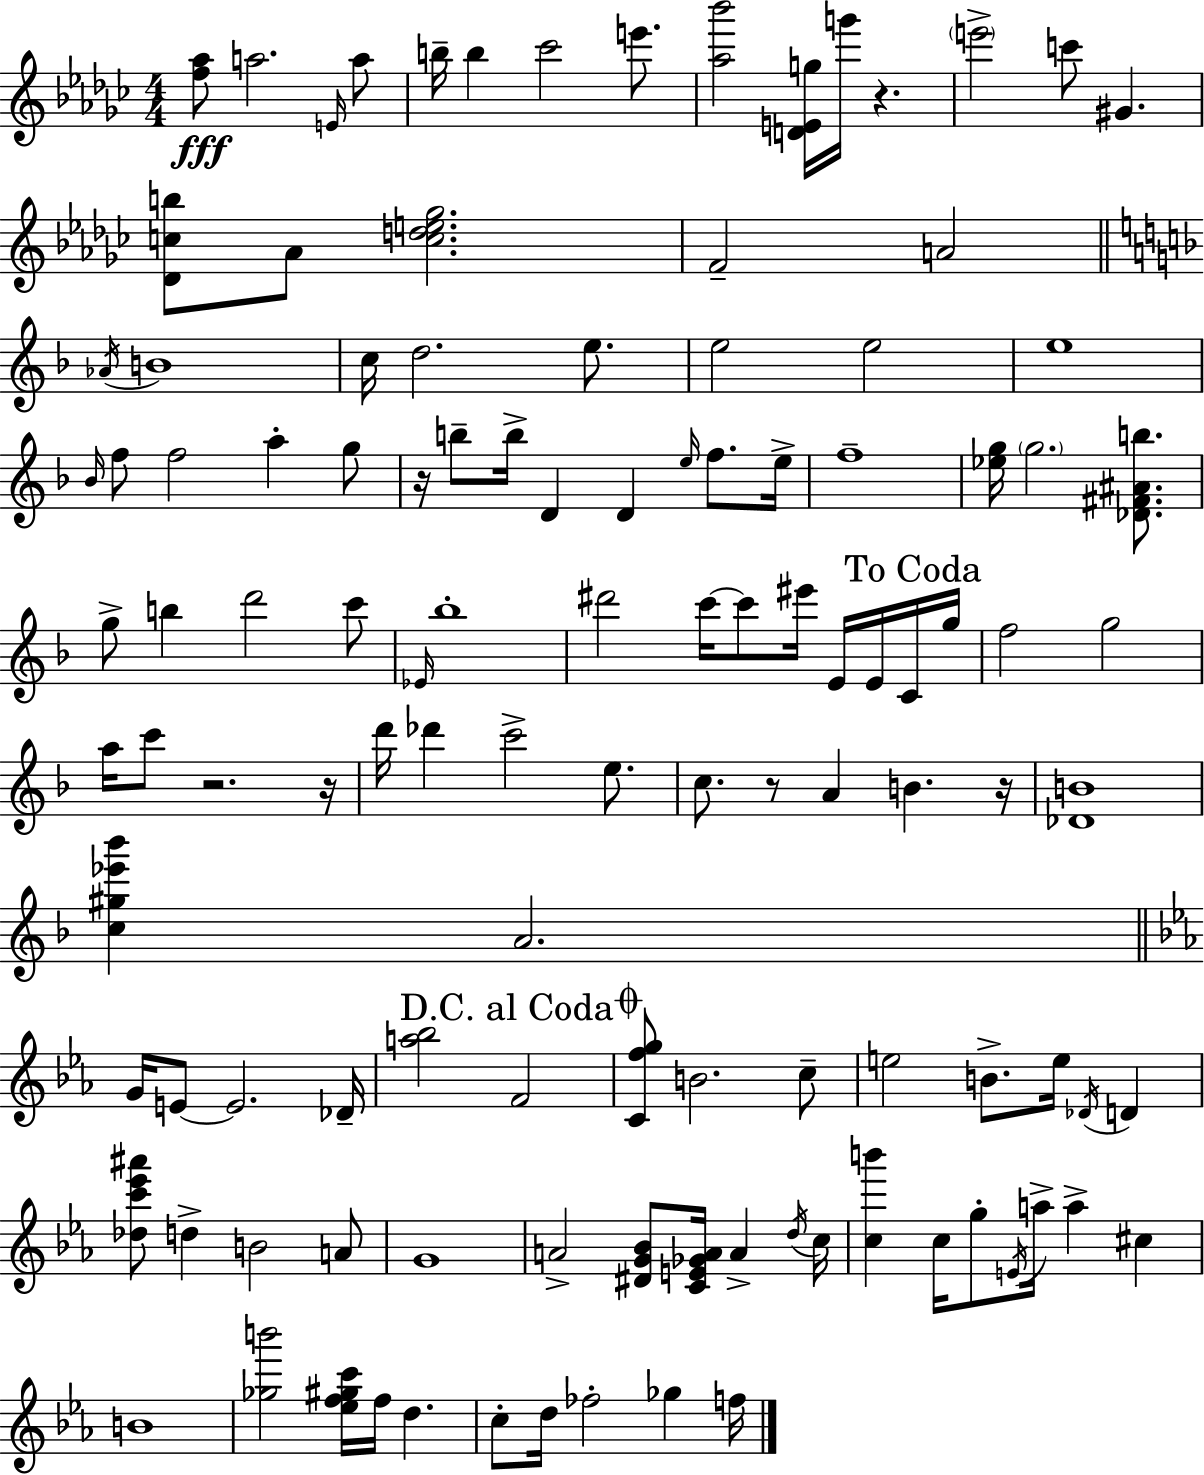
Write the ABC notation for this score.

X:1
T:
M:4/4
L:1/8
K:Ebm
!fff![fa] =a6 {=E/2} =a | !tenuto!=b/2 =b2 c'4 =e'3/2 | [ab']4 [=D=E=g]/2 =g'/2 z3 | !accent!=e'4 =c' ^G3 |
[D=c=b] A [=c=d=eg]6 | !tenuto!F4 =A4 ||
K:F
{/_A/2} =B8 | c/2 d6 e3/2 | e4 e4 | e8 |
{B/2} f f4 .a2 g | z/2 !tenuto!=b !accent!=b/2 D2 D2 {e/2} f3/2 !accent!e/2 | !tenuto!f8 | [_eg]/2 g6 [_D^F^A=b]3/2 |
!accent!g =b2 d'4 c' | {_E/2} .b8 | ^d'4 c'/2- c' ^e'/2 =E/2 =E/2 C/2 g/2 "^To Coda"| f4 g4 |
a/2 c' z6 z/2 | d'/2 _d'2 !accent!c'4 e3/2 | c3/2 z A2 =B3 z/2 | [_D=B]8 |
[c^g_e'b']2 A6 ||
K:Eb
G/2 =E- =E6 !tenuto!_D/2 | [=ab]4 F4 "^D.C. al Coda"| !coda![Cfg] =B6 !tenuto!c | =e4 !accent!=B3/2 =e/2 {/_D/2} =D2 |
[_dc'e'^a'] !accent!=d2 =B4 =A | G8 | !accent!=A4 [^DGB] [C=E_G=A]/2 !accent!=A2 {/=d/2} c/2 | [c=b']2 c/2 .g {/=E/2} !accent!=a/2 !accent!=a2 ^c2 |
=B8 | [_g=b']4 [ef^gc']/2 f/2 d3 | .c d/2 ._f4 _g2 =f/2 |]